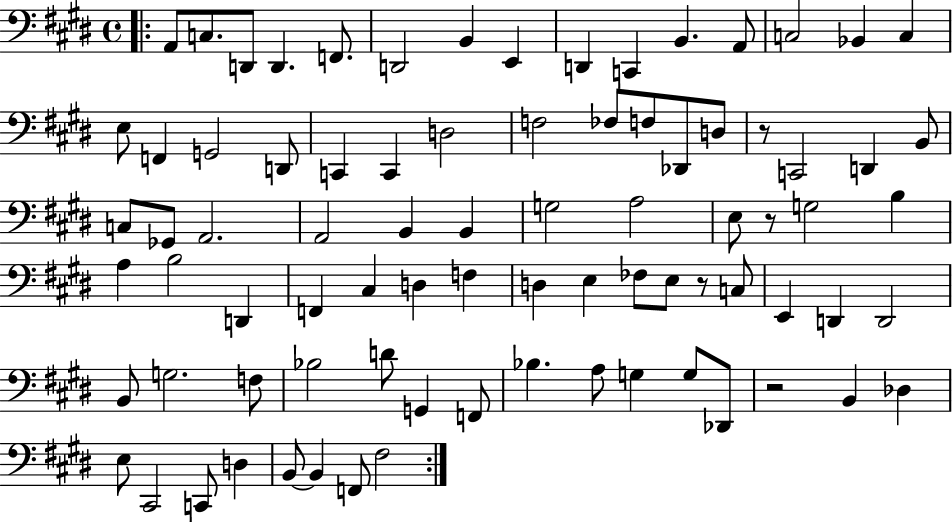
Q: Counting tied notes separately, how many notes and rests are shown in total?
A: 82